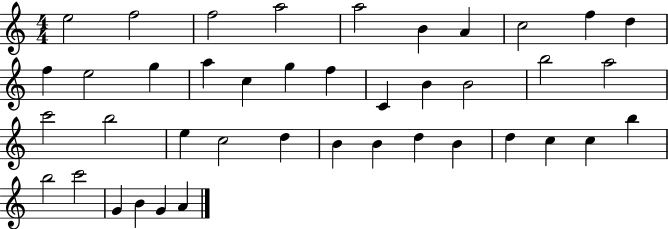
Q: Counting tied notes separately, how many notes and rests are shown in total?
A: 41